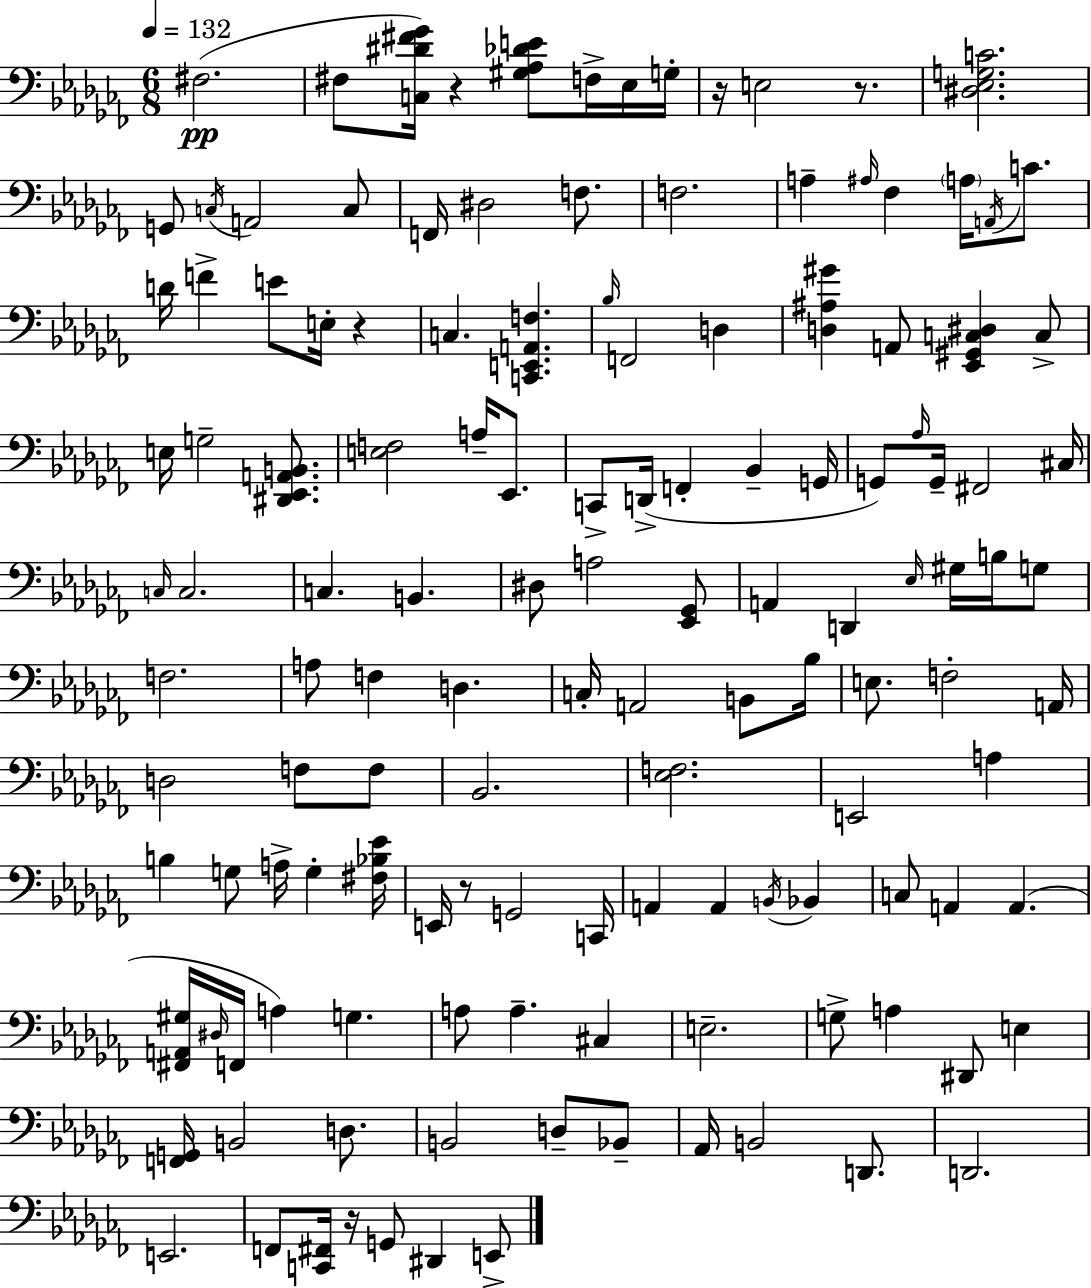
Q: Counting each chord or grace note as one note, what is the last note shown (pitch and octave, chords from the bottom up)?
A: E2